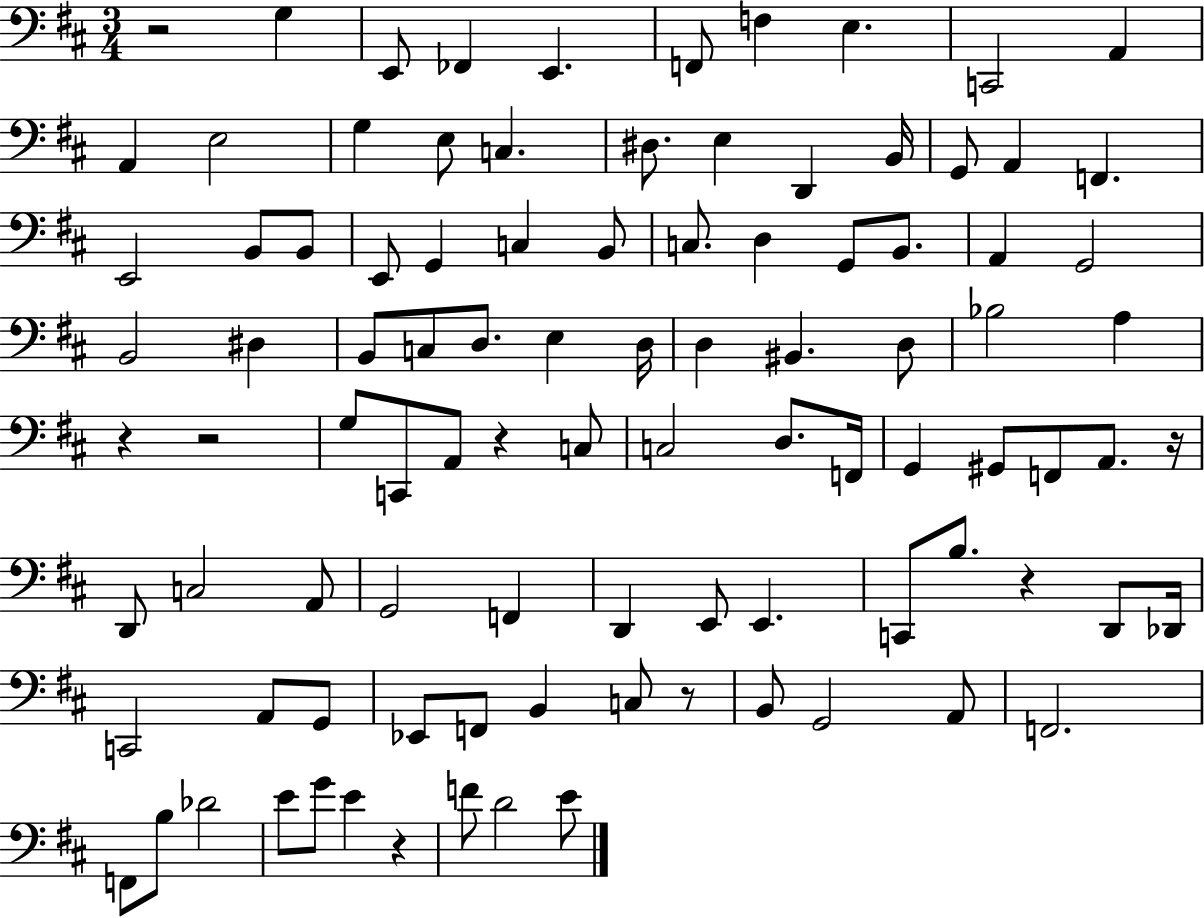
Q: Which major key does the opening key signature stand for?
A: D major